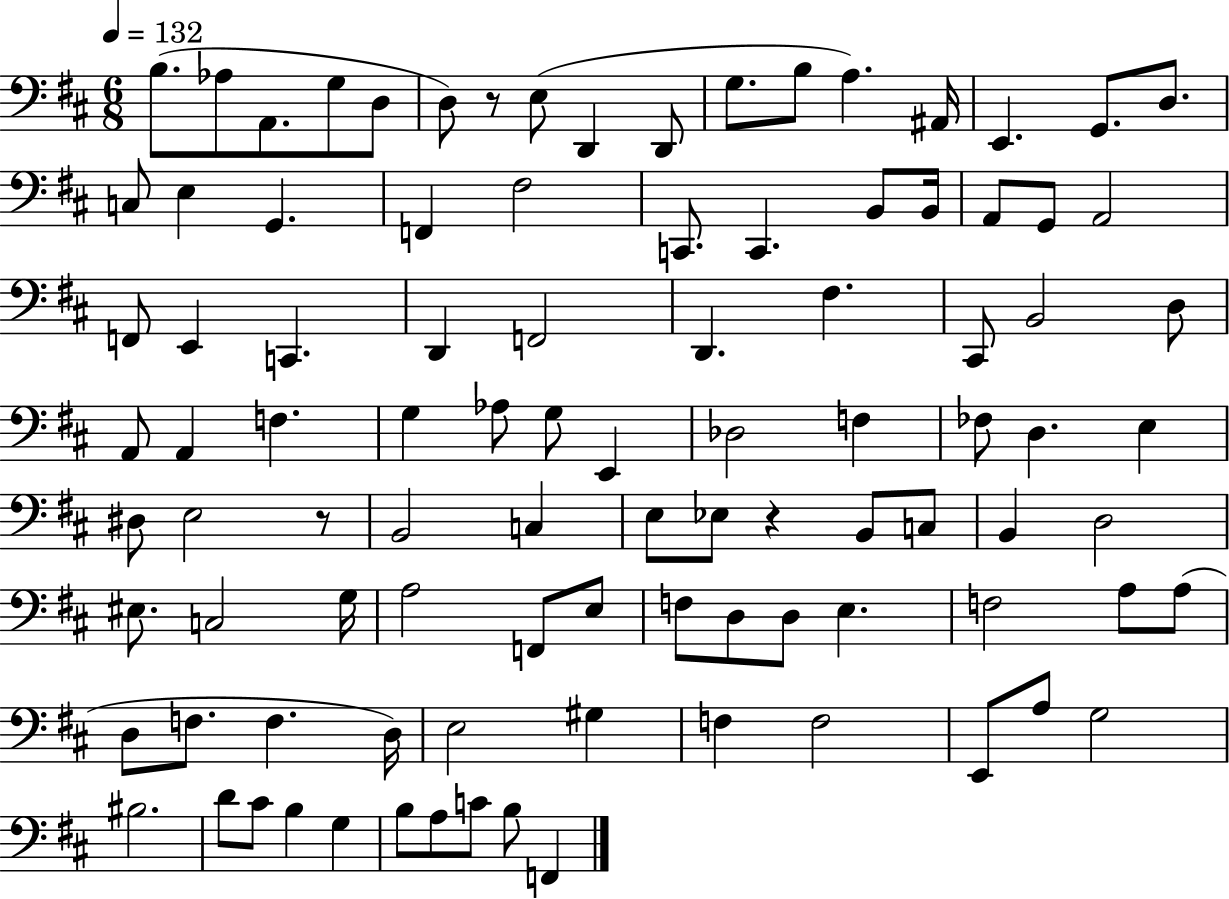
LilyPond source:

{
  \clef bass
  \numericTimeSignature
  \time 6/8
  \key d \major
  \tempo 4 = 132
  b8.( aes8 a,8. g8 d8 | d8) r8 e8( d,4 d,8 | g8. b8 a4.) ais,16 | e,4. g,8. d8. | \break c8 e4 g,4. | f,4 fis2 | c,8. c,4. b,8 b,16 | a,8 g,8 a,2 | \break f,8 e,4 c,4. | d,4 f,2 | d,4. fis4. | cis,8 b,2 d8 | \break a,8 a,4 f4. | g4 aes8 g8 e,4 | des2 f4 | fes8 d4. e4 | \break dis8 e2 r8 | b,2 c4 | e8 ees8 r4 b,8 c8 | b,4 d2 | \break eis8. c2 g16 | a2 f,8 e8 | f8 d8 d8 e4. | f2 a8 a8( | \break d8 f8. f4. d16) | e2 gis4 | f4 f2 | e,8 a8 g2 | \break bis2. | d'8 cis'8 b4 g4 | b8 a8 c'8 b8 f,4 | \bar "|."
}